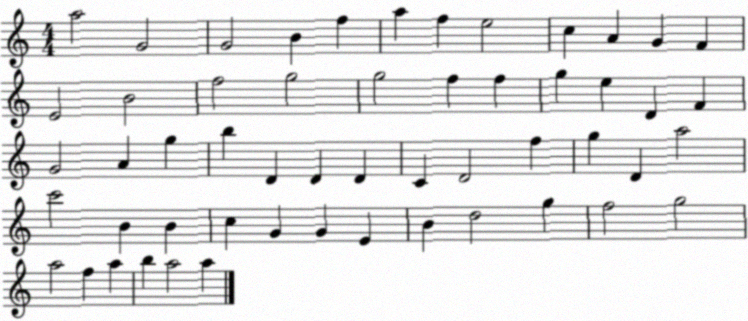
X:1
T:
M:4/4
L:1/8
K:C
a4 G4 | G4 B2 f2 | a2 f2 e4 | c2 A2 G2 F2 |
E4 B4 | f4 g4 | g4 f2 f2 | g2 e2 D2 F2 |
G4 A2 g2 | b2 D2 D2 D2 | C2 D4 f2 | g2 D2 a4 |
c'4 B2 B2 | c2 G2 G2 E2 | B2 d4 g2 | f4 g4 |
a4 f2 a2 | b2 a4 a2 |]